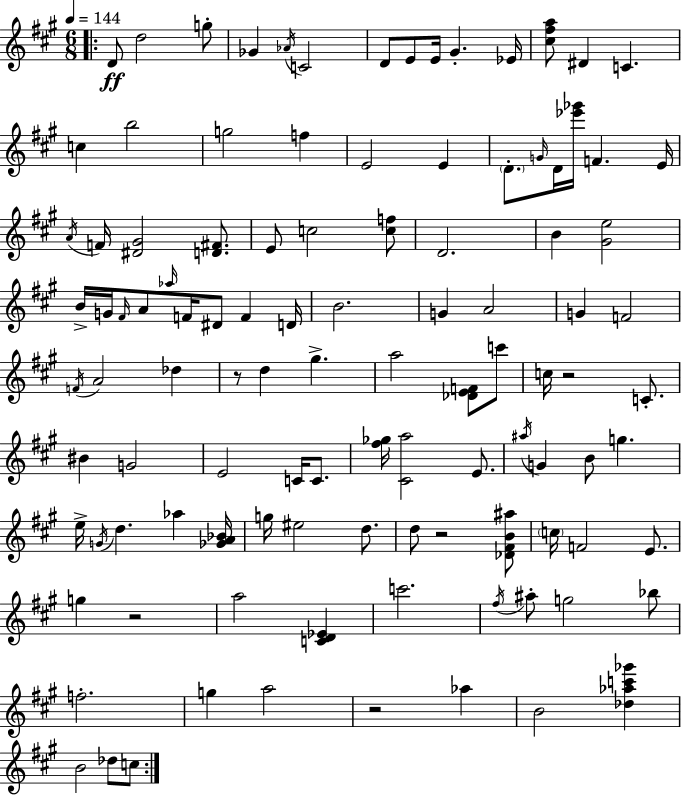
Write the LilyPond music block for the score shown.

{
  \clef treble
  \numericTimeSignature
  \time 6/8
  \key a \major
  \tempo 4 = 144
  \repeat volta 2 { \bar ".|:" d'8\ff d''2 g''8-. | ges'4 \acciaccatura { aes'16 } c'2 | d'8 e'8 e'16 gis'4.-. ees'16 | <cis'' fis'' a''>8 dis'4 c'4. | \break c''4 b''2 | g''2 f''4 | e'2 e'4 | \parenthesize d'8.-. \grace { g'16 } d'16 <ees''' ges'''>16 f'4. e'16 | \break \acciaccatura { a'16 } f'16 <dis' gis'>2 <d' fis'>8. | e'8 c''2 <c'' f''>8 | d'2. | b'4 <gis' e''>2 | \break b'16-> g'16 \grace { fis'16 } a'8 \grace { aes''16 } f'16 dis'8 f'4 d'16 | b'2. | g'4 a'2 | g'4 f'2 | \break \acciaccatura { f'16 } a'2 des''4 | r8 d''4 gis''4.-> | a''2 <des' e' f'>8 c'''8 | c''16 r2 c'8.-. | \break bis'4 g'2 | e'2 c'16 c'8. | <fis'' ges''>16 <cis' a''>2 e'8. | \acciaccatura { ais''16 } g'4 b'8 g''4. | \break e''16-> \acciaccatura { g'16 } d''4. aes''4 <ges' a' bes'>16 | g''16 eis''2 d''8. | d''8 r2 <des' fis' b' ais''>8 | \parenthesize c''16 f'2 e'8. | \break g''4 r2 | a''2 <c' d' ees'>4 | c'''2. | \acciaccatura { fis''16 } ais''8-. g''2 bes''8 | \break f''2.-. | g''4 a''2 | r2 aes''4 | b'2 <des'' aes'' c''' ges'''>4 | \break b'2 des''8 c''8 | }
}